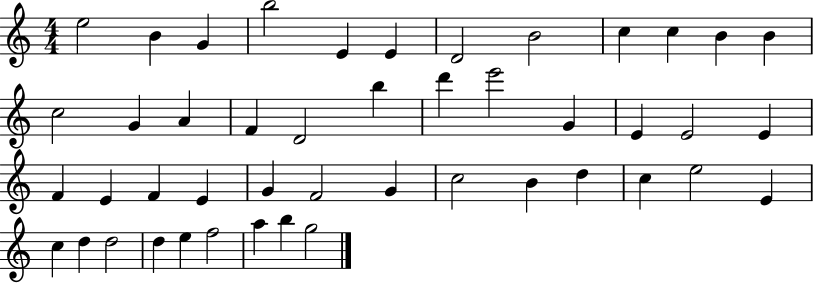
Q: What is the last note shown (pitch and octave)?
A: G5